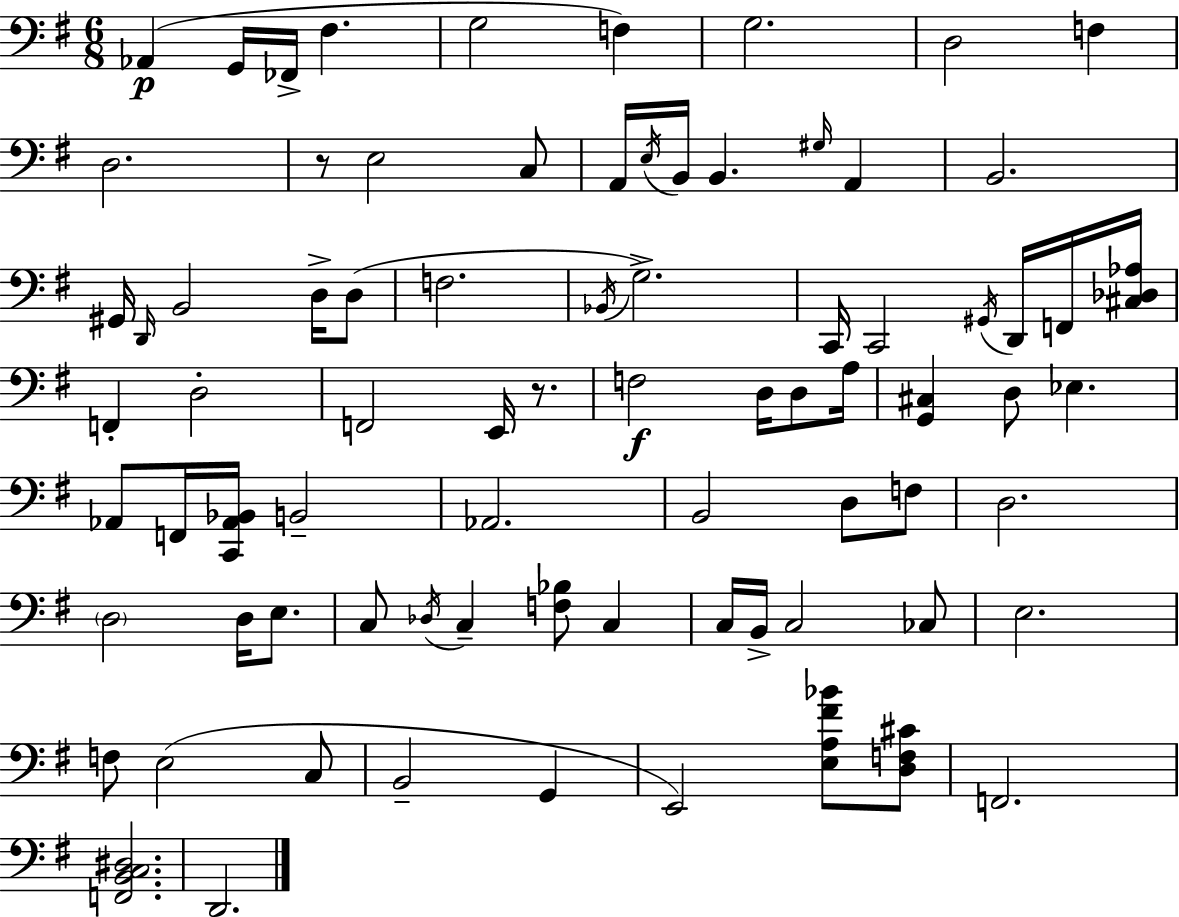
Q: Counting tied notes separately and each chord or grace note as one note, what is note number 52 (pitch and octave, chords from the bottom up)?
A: F3